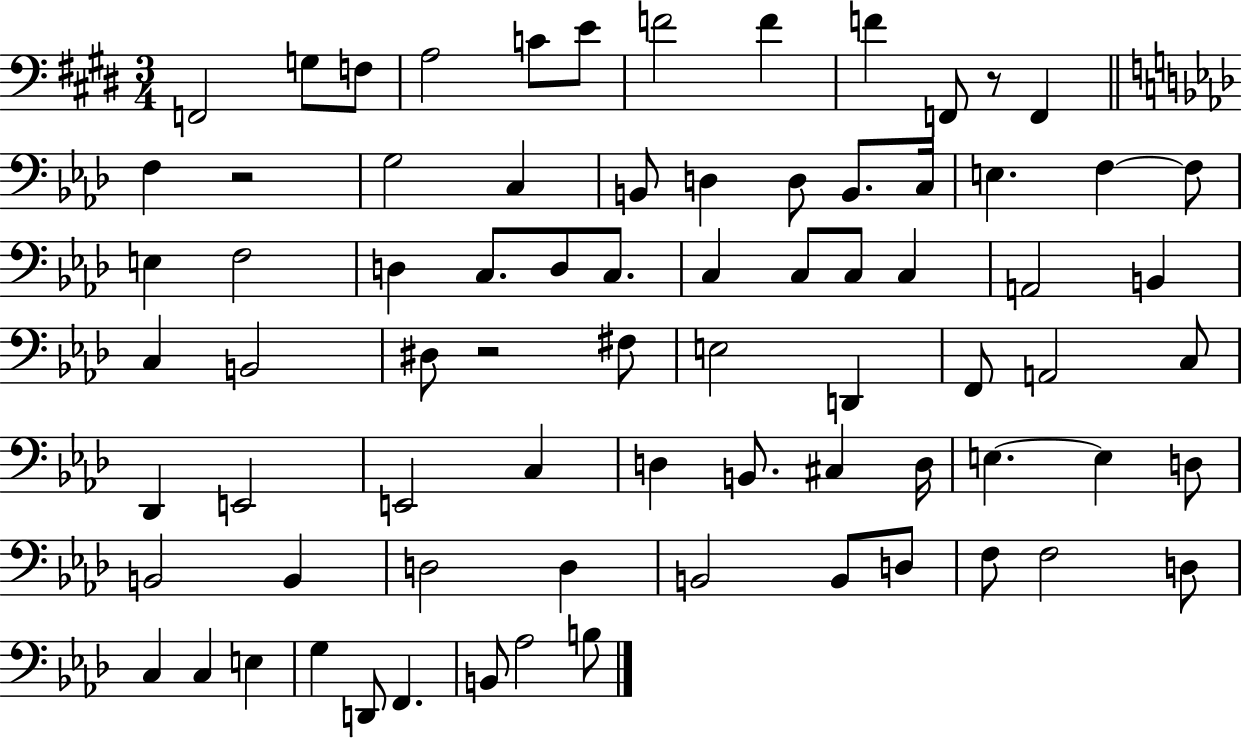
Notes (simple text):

F2/h G3/e F3/e A3/h C4/e E4/e F4/h F4/q F4/q F2/e R/e F2/q F3/q R/h G3/h C3/q B2/e D3/q D3/e B2/e. C3/s E3/q. F3/q F3/e E3/q F3/h D3/q C3/e. D3/e C3/e. C3/q C3/e C3/e C3/q A2/h B2/q C3/q B2/h D#3/e R/h F#3/e E3/h D2/q F2/e A2/h C3/e Db2/q E2/h E2/h C3/q D3/q B2/e. C#3/q D3/s E3/q. E3/q D3/e B2/h B2/q D3/h D3/q B2/h B2/e D3/e F3/e F3/h D3/e C3/q C3/q E3/q G3/q D2/e F2/q. B2/e Ab3/h B3/e